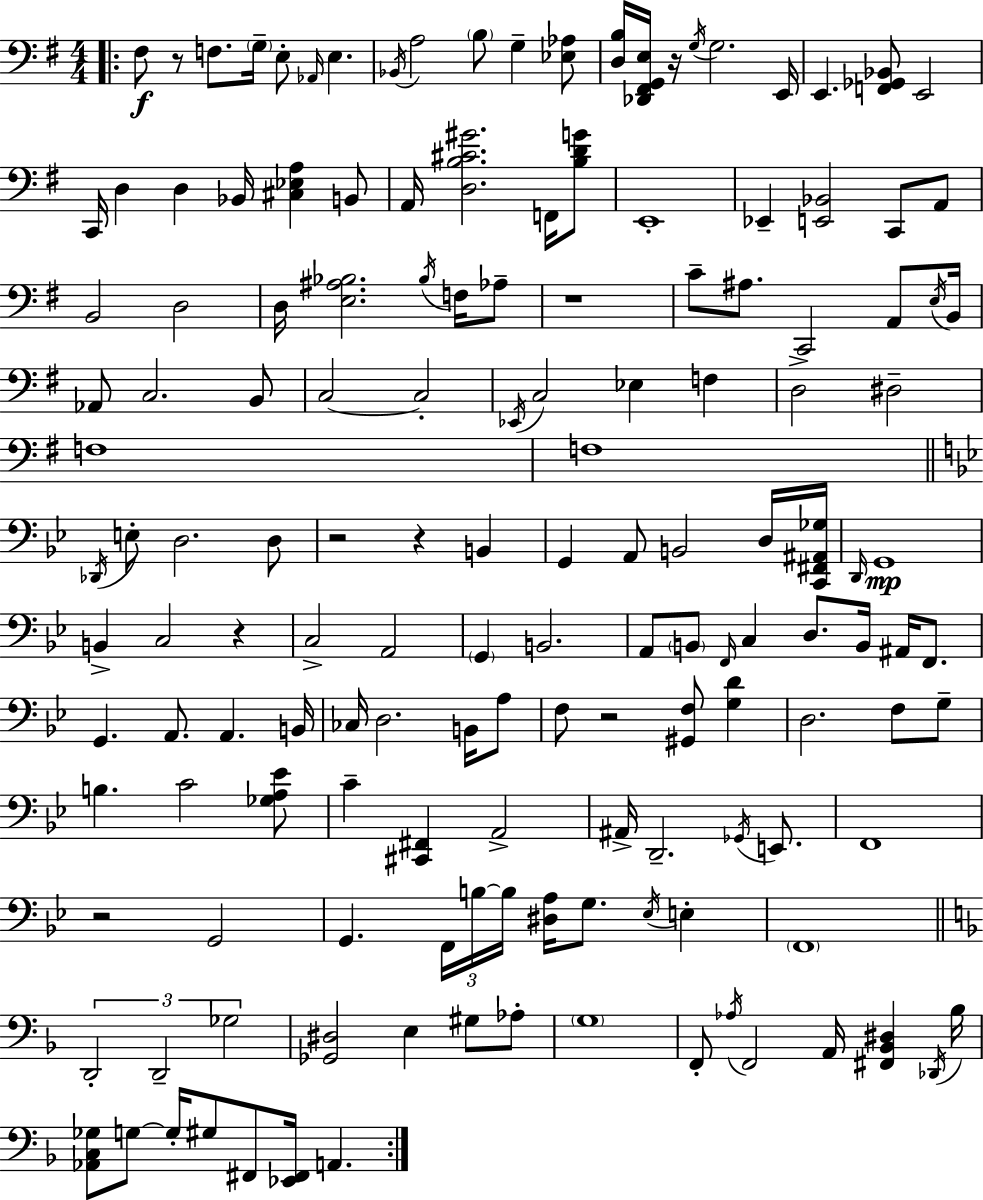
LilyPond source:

{
  \clef bass
  \numericTimeSignature
  \time 4/4
  \key e \minor
  \repeat volta 2 { \bar ".|:" fis8\f r8 f8. \parenthesize g16-- e8-. \grace { aes,16 } e4. | \acciaccatura { bes,16 } a2 \parenthesize b8 g4-- <ees aes>8 | <d b>16 <des, fis, g, e>16 r16 \acciaccatura { g16 } g2. e,16 | e,4. <f, ges, bes,>8 e,2 | \break c,16 d4 d4 bes,16 <cis ees a>4 b,8 | a,16 <d b cis' gis'>2. f,16 <b d' g'>8 | e,1-. | ees,4-- <e, bes,>2 c,8 a,8 | \break b,2 d2 | d16 <e ais bes>2. \acciaccatura { bes16 } f16 aes8-- | r1 | c'8-- ais8. c,2 a,8 \acciaccatura { e16 } b,16 | \break aes,8 c2. b,8 | c2~ c2-. | \acciaccatura { ees,16 } c2 ees4 f4 | d2-> dis2-- | \break f1 | f1 | \bar "||" \break \key bes \major \acciaccatura { des,16 } e8-. d2. d8 | r2 r4 b,4 | g,4 a,8 b,2 d16 <c, fis, ais, ges>16 | \grace { d,16 }\mp g,1 | \break b,4-> c2 r4 | c2-> a,2 | \parenthesize g,4 b,2. | a,8 \parenthesize b,8 \grace { f,16 } c4 d8. b,16 ais,16 f,8. | \break g,4. a,8. a,4. b,16 | ces16 d2. b,16 a8 | f8 r2 <gis, f>8 <g d'>4 | d2. f8 g8-- | \break b4. c'2 <ges a ees'>8 | c'4-- <cis, fis,>4 a,2-> | ais,16-> d,2.-- \acciaccatura { ges,16 } e,8. | f,1 | \break r2 g,2 | g,4. \tuplet 3/2 { f,16 b16~ b16 } <dis a>16 g8. \acciaccatura { ees16 } e4-. | \parenthesize f,1 | \bar "||" \break \key d \minor \tuplet 3/2 { d,2-. d,2-- ges2 } | <ges, dis>2 e4 gis8 aes8-. | \parenthesize g1 | f,8-. \acciaccatura { aes16 } f,2 a,16 <fis, bes, dis>4 \acciaccatura { des,16 } bes16 | \break <aes, c ges>8 g8~ g16-. gis8 fis,8 <ees, fis,>16 a,4. | }
}